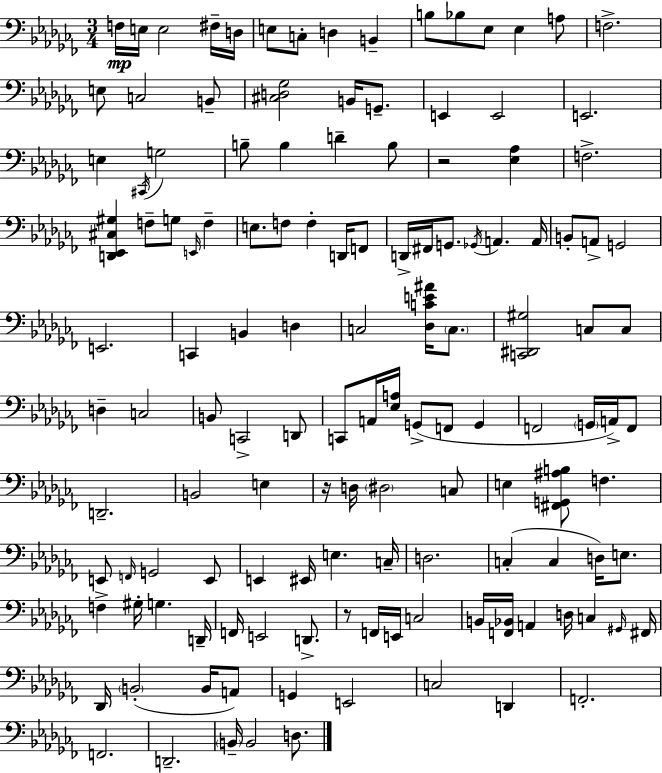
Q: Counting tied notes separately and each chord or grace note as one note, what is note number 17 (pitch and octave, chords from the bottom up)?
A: C3